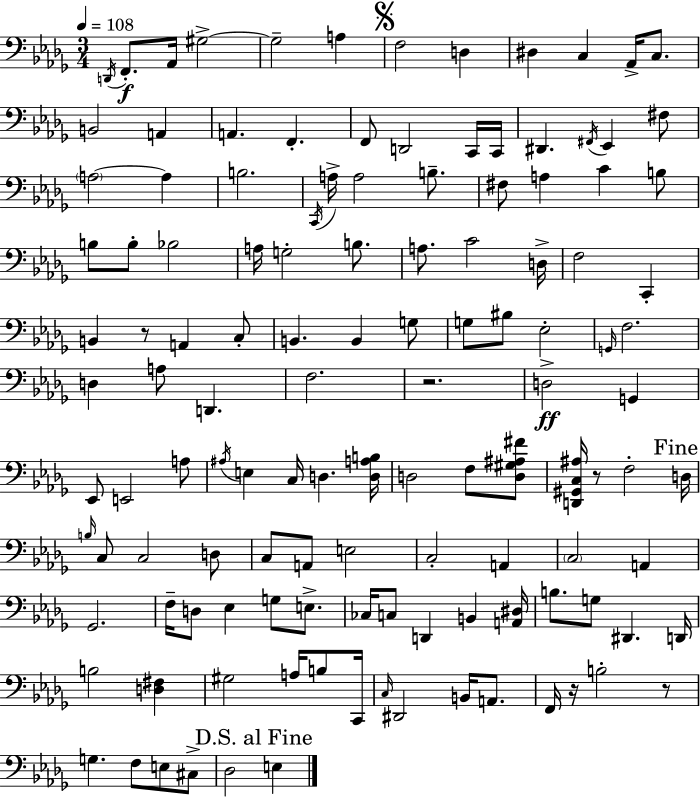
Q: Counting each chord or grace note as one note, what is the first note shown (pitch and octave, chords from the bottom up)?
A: D2